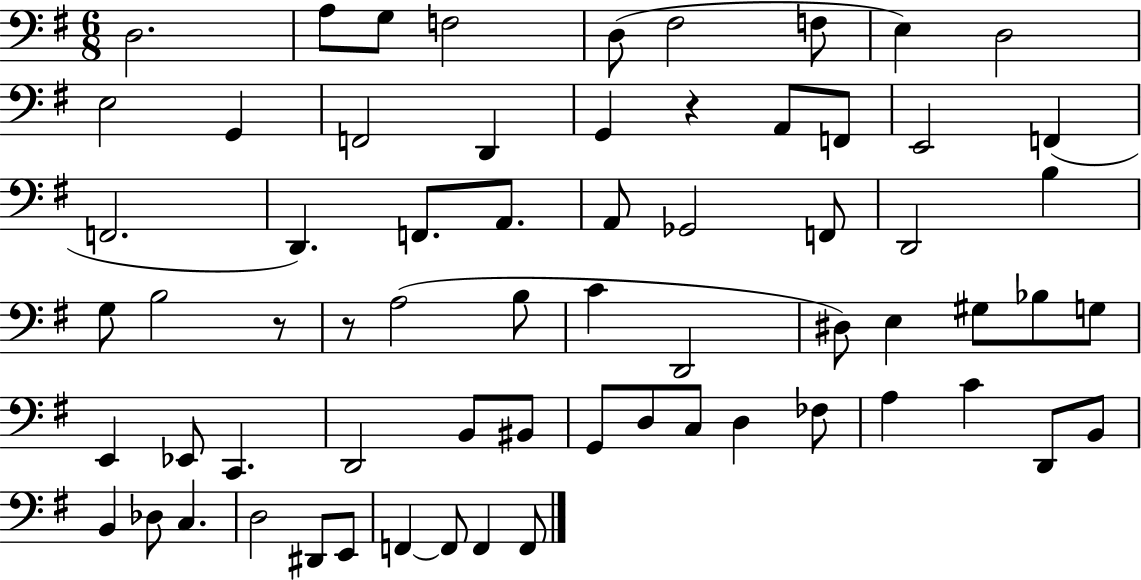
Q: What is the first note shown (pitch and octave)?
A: D3